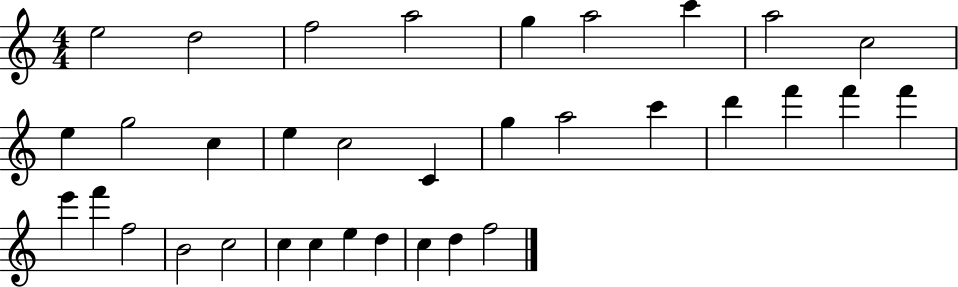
{
  \clef treble
  \numericTimeSignature
  \time 4/4
  \key c \major
  e''2 d''2 | f''2 a''2 | g''4 a''2 c'''4 | a''2 c''2 | \break e''4 g''2 c''4 | e''4 c''2 c'4 | g''4 a''2 c'''4 | d'''4 f'''4 f'''4 f'''4 | \break e'''4 f'''4 f''2 | b'2 c''2 | c''4 c''4 e''4 d''4 | c''4 d''4 f''2 | \break \bar "|."
}